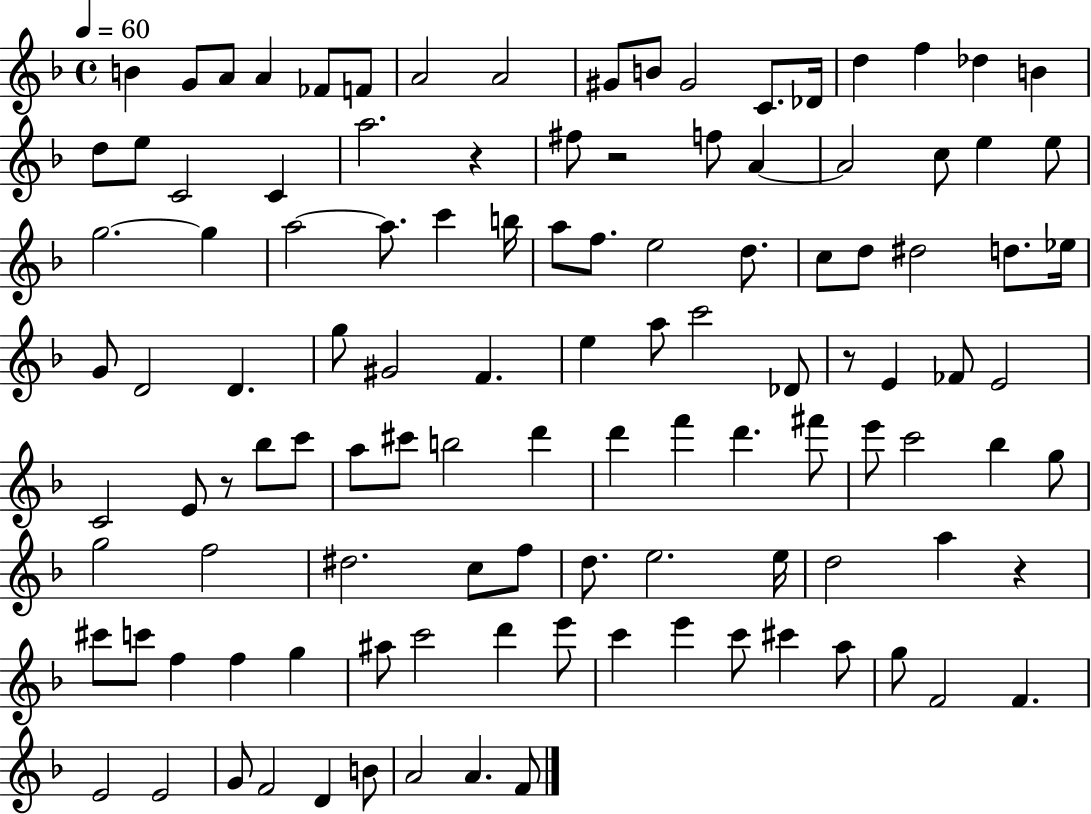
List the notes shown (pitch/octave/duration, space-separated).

B4/q G4/e A4/e A4/q Fb4/e F4/e A4/h A4/h G#4/e B4/e G#4/h C4/e. Db4/s D5/q F5/q Db5/q B4/q D5/e E5/e C4/h C4/q A5/h. R/q F#5/e R/h F5/e A4/q A4/h C5/e E5/q E5/e G5/h. G5/q A5/h A5/e. C6/q B5/s A5/e F5/e. E5/h D5/e. C5/e D5/e D#5/h D5/e. Eb5/s G4/e D4/h D4/q. G5/e G#4/h F4/q. E5/q A5/e C6/h Db4/e R/e E4/q Fb4/e E4/h C4/h E4/e R/e Bb5/e C6/e A5/e C#6/e B5/h D6/q D6/q F6/q D6/q. F#6/e E6/e C6/h Bb5/q G5/e G5/h F5/h D#5/h. C5/e F5/e D5/e. E5/h. E5/s D5/h A5/q R/q C#6/e C6/e F5/q F5/q G5/q A#5/e C6/h D6/q E6/e C6/q E6/q C6/e C#6/q A5/e G5/e F4/h F4/q. E4/h E4/h G4/e F4/h D4/q B4/e A4/h A4/q. F4/e